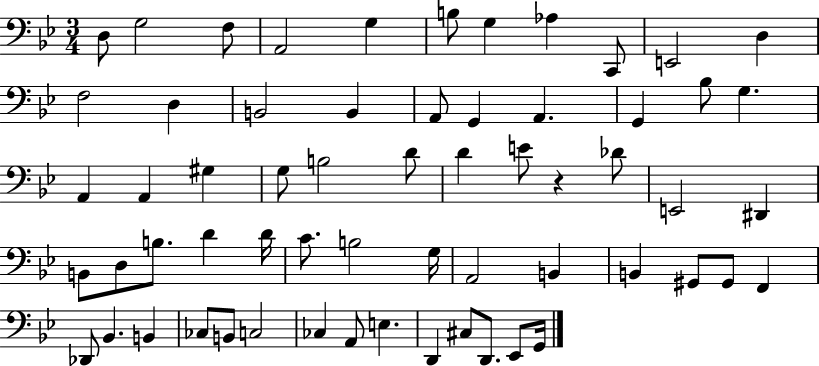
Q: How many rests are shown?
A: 1